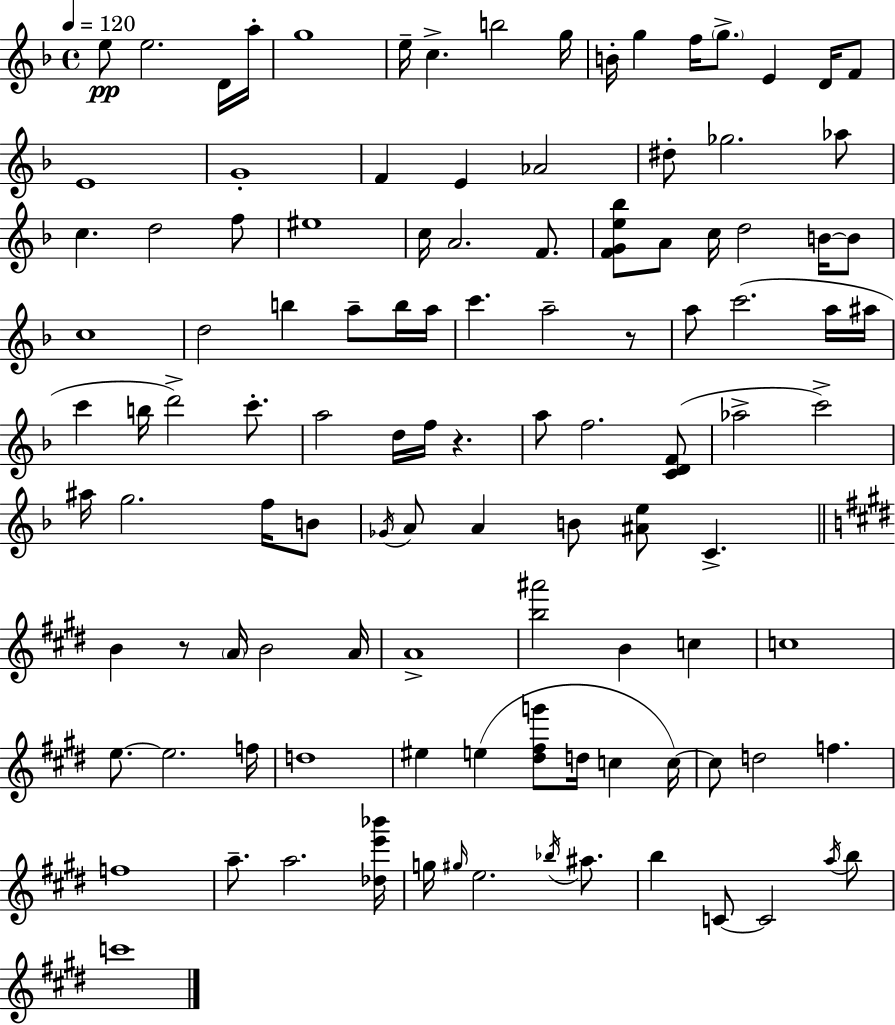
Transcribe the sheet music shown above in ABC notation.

X:1
T:
M:C
L:1/8
Q:1/4=120
K:F
!pp!e e6 D/2 .a/2 | g8 | !tenuto!e/2 !accent!c3 =b4 g/2 | .=B/2 g2 f/2 !accent!g3/2 E2 D/2 F |
E8 | .G8 | F2 E2 _A4 | .^d _g6 _a |
c3 d4 f | ^e8 | c/2 A6 F3/2 | [FGeb] A c/2 d4 =B/2- =B |
c8 | d4 =b2 !tenuto!a =b/2 a/2 | c'3 !tenuto!a4 z | a (c'6 a/2 ^a/2 |
c'2 =b/2 !accent!d'4) .c'3/2 | a4 d/2 f/2 z3 | a f6 ([CDF] | !accent!_a4 !accent!c'4) |
^a/2 g6 f/2 =B | {/_G/2} A A2 =B [^Ae] !accent!C3 ||
K:E
B2 z A/2 B4 A/2 | !accent!A8 | [b^a']4 B2 =c2 | =c8 |
e3/2- e6 =f/2 | =d8 | ^e2 (=e2 [df=g'] =d/2 =c2 =c/2-) | =c =d4 =f3 |
=f8 | !tenuto!a3/2 a6 [_de'_b']/2 | =g/2 {^g/2} e6 {/_b/2} ^a3/2 | b2 =C- =C4 {/a/2} b |
=c'8 |]